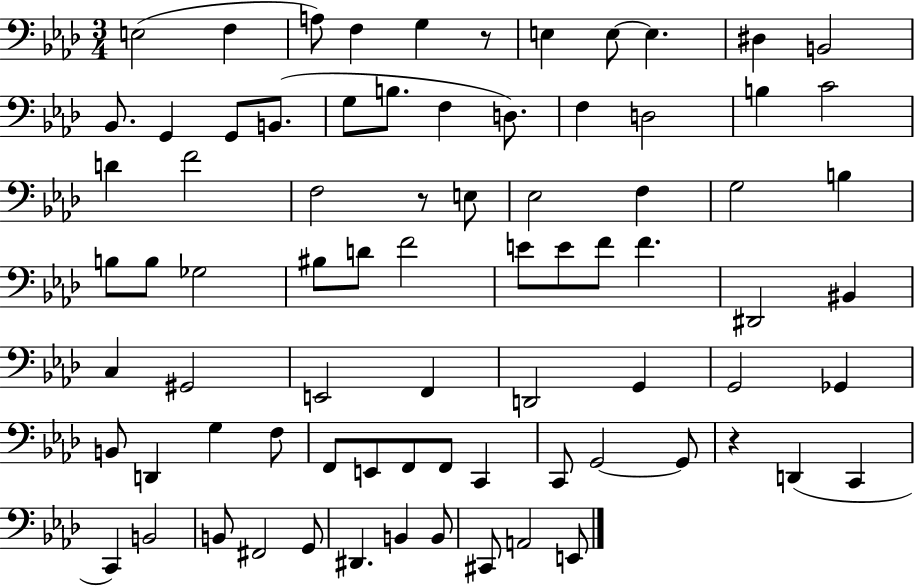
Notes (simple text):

E3/h F3/q A3/e F3/q G3/q R/e E3/q E3/e E3/q. D#3/q B2/h Bb2/e. G2/q G2/e B2/e. G3/e B3/e. F3/q D3/e. F3/q D3/h B3/q C4/h D4/q F4/h F3/h R/e E3/e Eb3/h F3/q G3/h B3/q B3/e B3/e Gb3/h B#3/e D4/e F4/h E4/e E4/e F4/e F4/q. D#2/h B#2/q C3/q G#2/h E2/h F2/q D2/h G2/q G2/h Gb2/q B2/e D2/q G3/q F3/e F2/e E2/e F2/e F2/e C2/q C2/e G2/h G2/e R/q D2/q C2/q C2/q B2/h B2/e F#2/h G2/e D#2/q. B2/q B2/e C#2/e A2/h E2/e